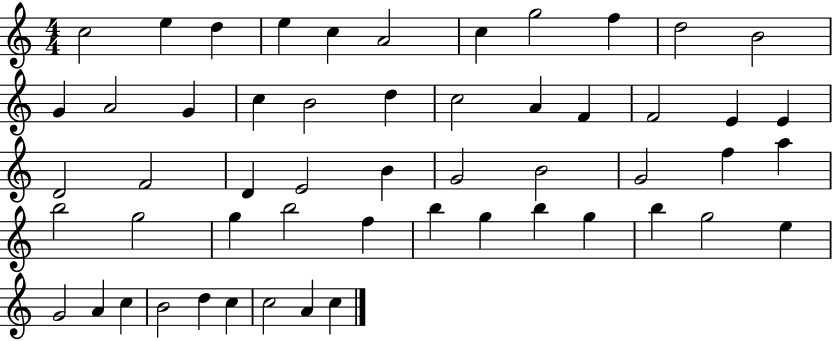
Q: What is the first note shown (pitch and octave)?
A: C5